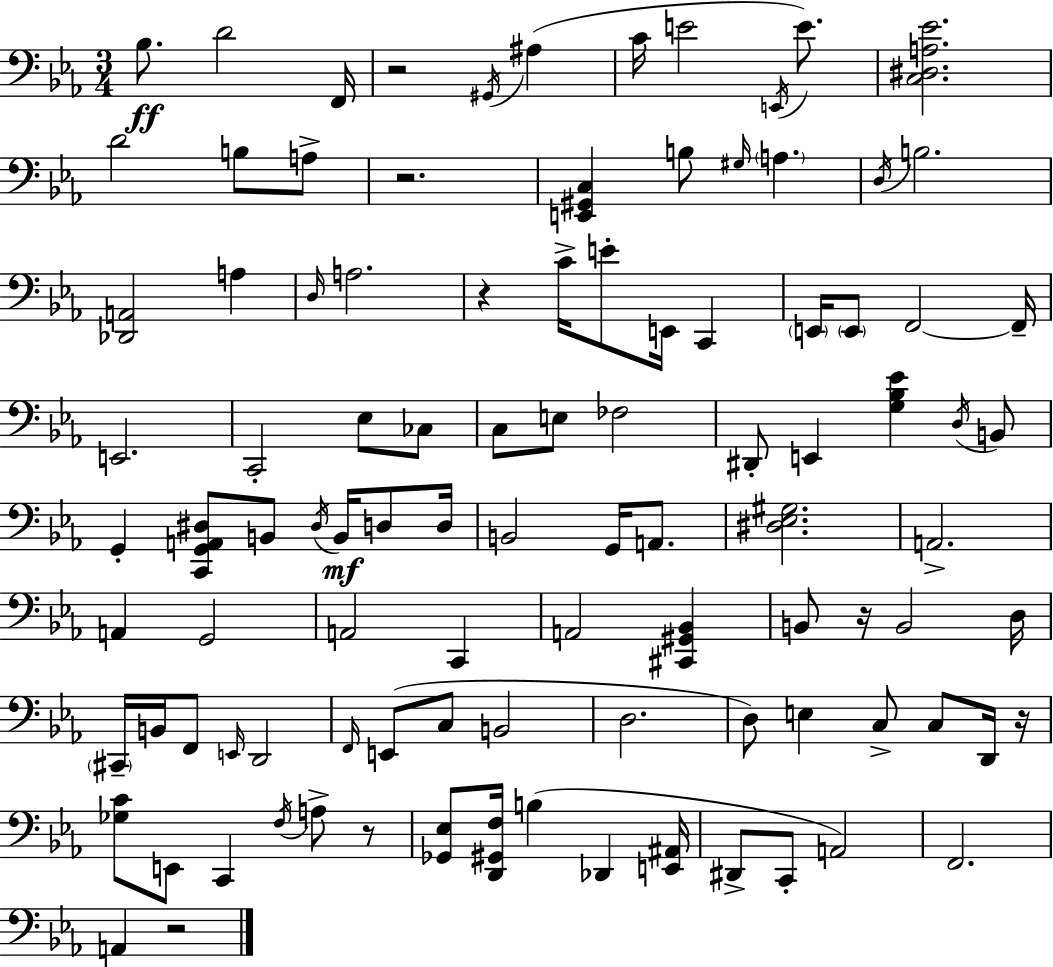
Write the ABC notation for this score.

X:1
T:
M:3/4
L:1/8
K:Cm clef=bass
!ff!B,3/2 D4 F,,/2 | z4 {/^G,,/2} (^A,2 | C/2 =E4 {/=E,,/2} =E3/2) | [C,^D,=A,E]6 |
D4 =B, !accent!=A, | z6 | [=E,,^G,,C,]2 =B, {^G,/2} =A,3 | {/D,/2} =B,6 |
[_D,,=A,,]4 =A,2 | {D,/2} =A,6 | z2 !accent!C/2 .=E =E,,/2 C,,2 | =E,,/2 =E,, F,,4- !tenuto!F,,/2 |
=E,,6 | .C,,4 E, _C, | C, =E, _F,4 | .^D,, =E,,2 [G,B,_E]2 {/=D,/2} =B,, |
.G,,2 [C,,G,,=A,,^D,] =B,, {/^D,/2} !mf!=B,,/2 =D, =D,/2 | =B,,4 G,,/2 =A,,3/2 | [^D,E,^G,]6 | !accent!=A,,6 |
=A,,2 G,,4 | =A,,4 C,,2 | =A,,4 [^C,,^G,,B,,]2 | =B,, z/2 =B,,4 D,/2 |
!tenuto!^C,,/2 =B,,/2 F,, {=E,,/2} D,,4 | {F,,/2} (=E,, C, =B,,4 | D,6 | D,) =E,2 !accent!C, C, D,,/2 z/2 |
[_G,C] =E,, C,,2 {/F,/2} !accent!=A, z | [_G,,E,] [D,,^G,,F,]/2 (=B,2 _D,,2 [=E,,^A,,]/2 | !accent!^D,, .C,, =A,,4) | F,,6 |
=A,,2 z4 |]